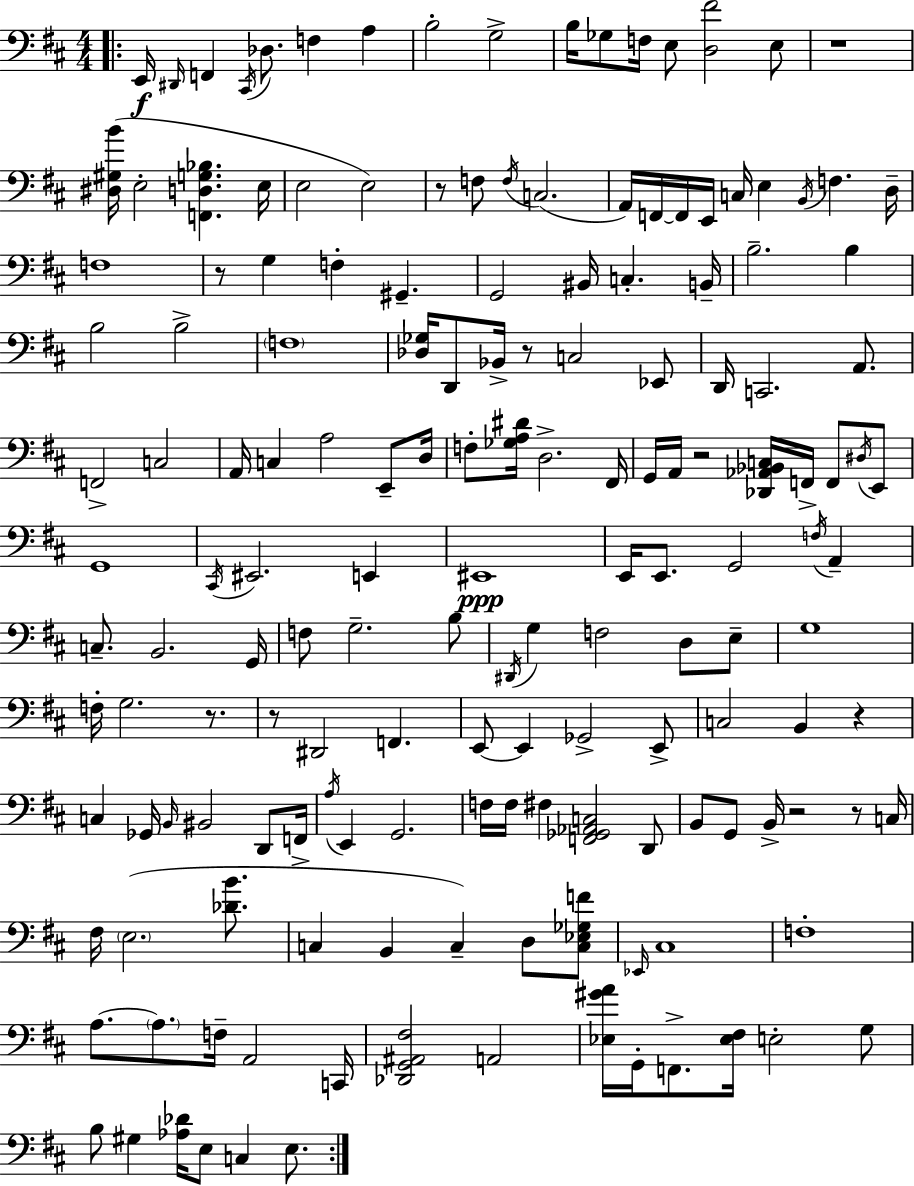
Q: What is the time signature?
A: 4/4